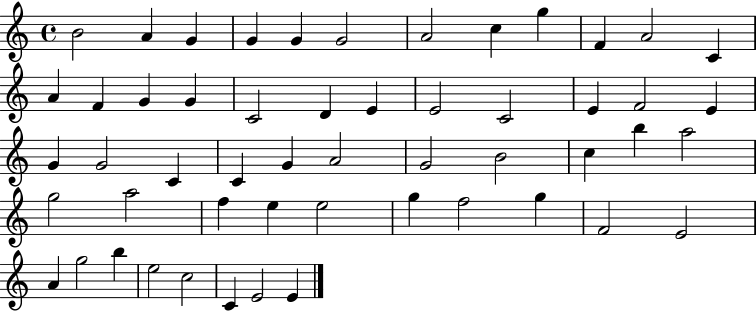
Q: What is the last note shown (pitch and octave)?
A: E4